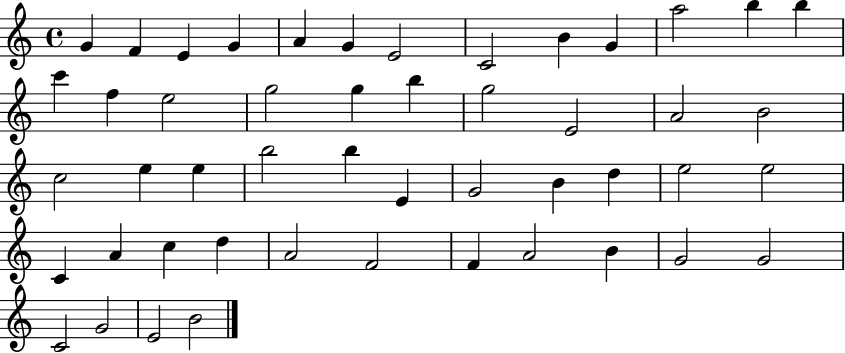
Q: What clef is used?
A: treble